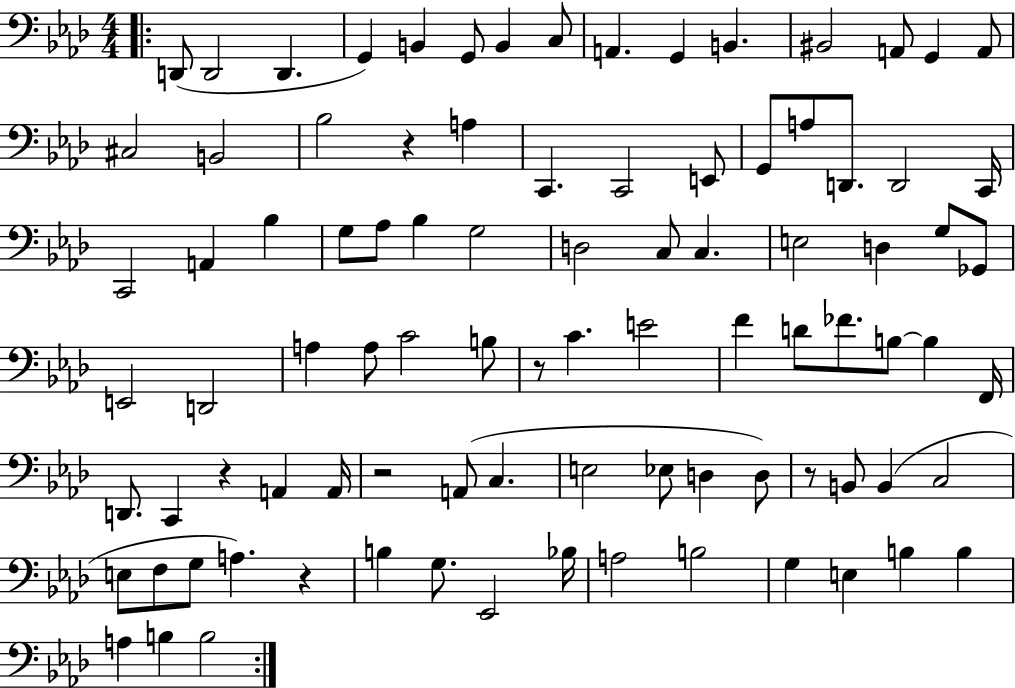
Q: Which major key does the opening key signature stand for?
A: Ab major